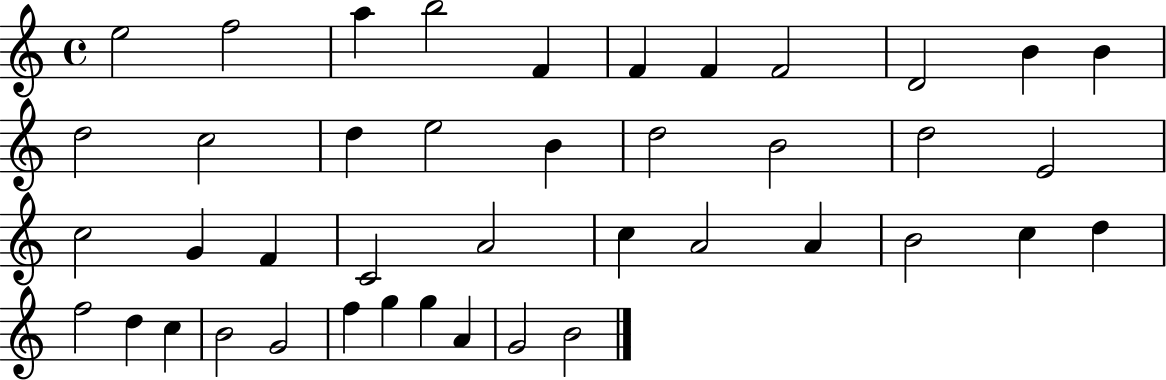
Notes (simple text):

E5/h F5/h A5/q B5/h F4/q F4/q F4/q F4/h D4/h B4/q B4/q D5/h C5/h D5/q E5/h B4/q D5/h B4/h D5/h E4/h C5/h G4/q F4/q C4/h A4/h C5/q A4/h A4/q B4/h C5/q D5/q F5/h D5/q C5/q B4/h G4/h F5/q G5/q G5/q A4/q G4/h B4/h